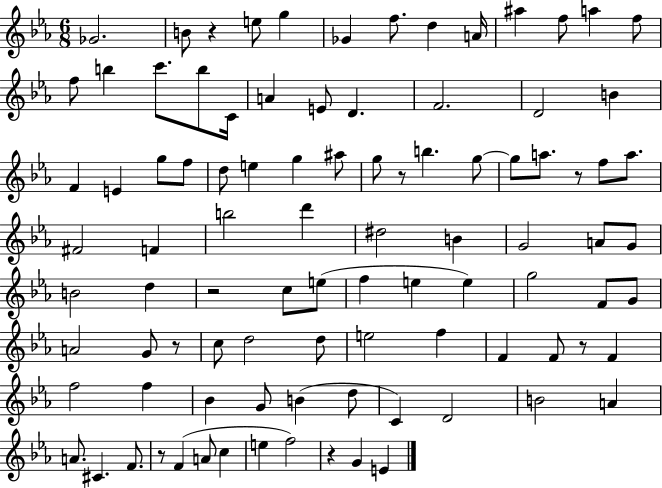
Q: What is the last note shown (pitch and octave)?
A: E4